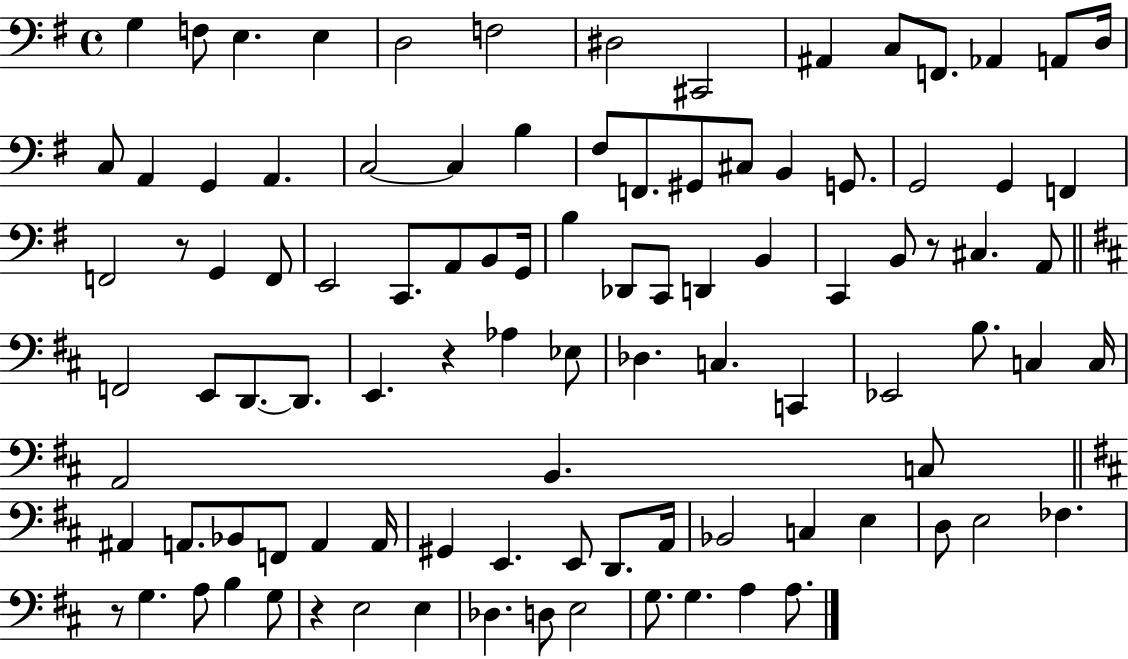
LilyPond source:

{
  \clef bass
  \time 4/4
  \defaultTimeSignature
  \key g \major
  g4 f8 e4. e4 | d2 f2 | dis2 cis,2 | ais,4 c8 f,8. aes,4 a,8 d16 | \break c8 a,4 g,4 a,4. | c2~ c4 b4 | fis8 f,8. gis,8 cis8 b,4 g,8. | g,2 g,4 f,4 | \break f,2 r8 g,4 f,8 | e,2 c,8. a,8 b,8 g,16 | b4 des,8 c,8 d,4 b,4 | c,4 b,8 r8 cis4. a,8 | \break \bar "||" \break \key d \major f,2 e,8 d,8.~ d,8. | e,4. r4 aes4 ees8 | des4. c4. c,4 | ees,2 b8. c4 c16 | \break a,2 b,4. c8 | \bar "||" \break \key b \minor ais,4 a,8. bes,8 f,8 a,4 a,16 | gis,4 e,4. e,8 d,8. a,16 | bes,2 c4 e4 | d8 e2 fes4. | \break r8 g4. a8 b4 g8 | r4 e2 e4 | des4. d8 e2 | g8. g4. a4 a8. | \break \bar "|."
}